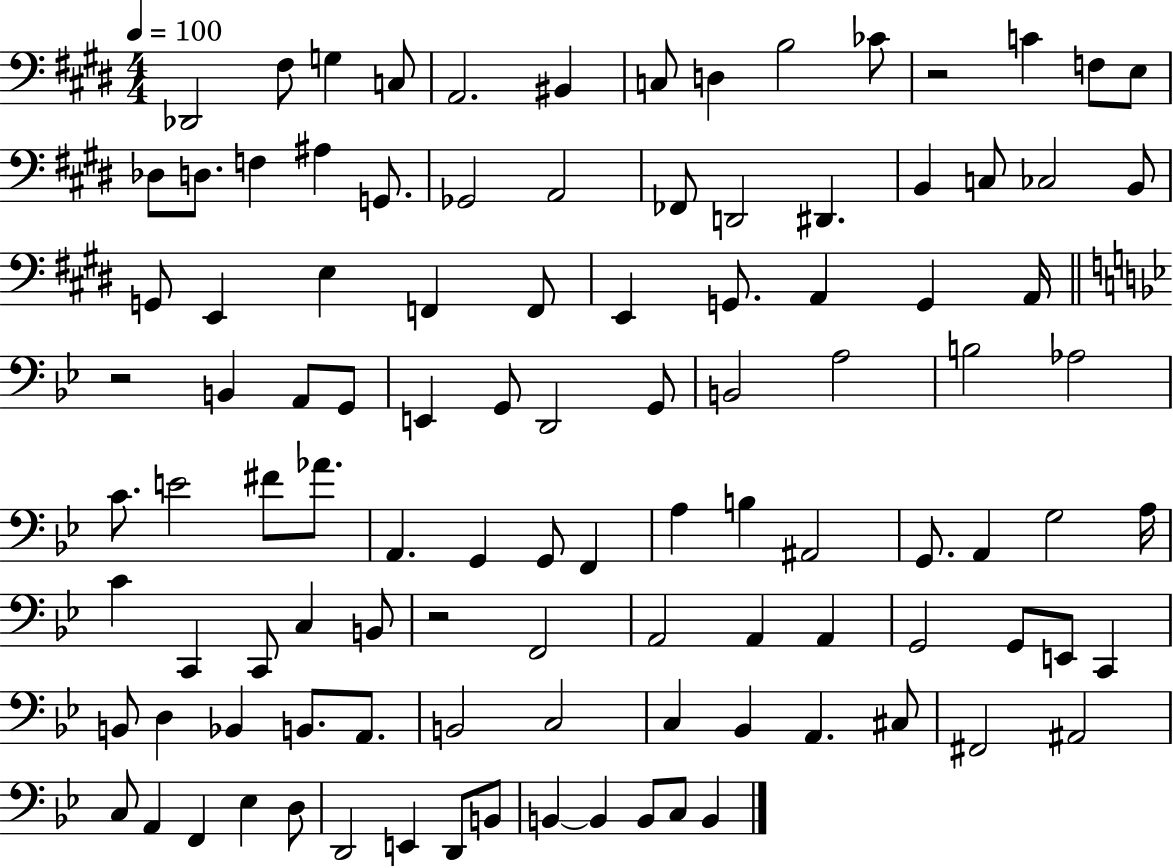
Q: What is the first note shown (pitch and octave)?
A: Db2